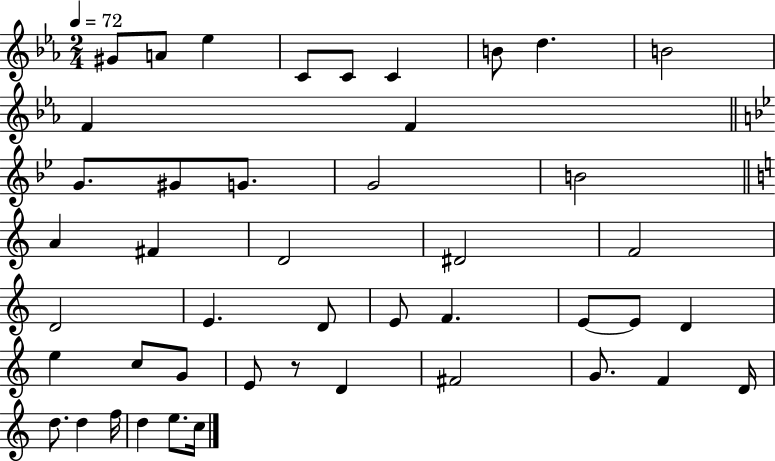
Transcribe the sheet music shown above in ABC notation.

X:1
T:
M:2/4
L:1/8
Q:1/4=72
K:Eb
^G =A e2 | C C C2 | =B d3 | =B4 |
F2 F2 ||
K:Gm
G3/2 ^G =G3/2 | G4 | =B4 ||
K:C
A2 ^F2 | D4 | ^D4 | F4 |
D4 | E3 D | E F3 | E- E D2 |
e2 c G | E z D2 | ^F4 | G3/2 F2 D/2 |
d3/2 d2 f/2 | d2 e3/2 c/2 |]